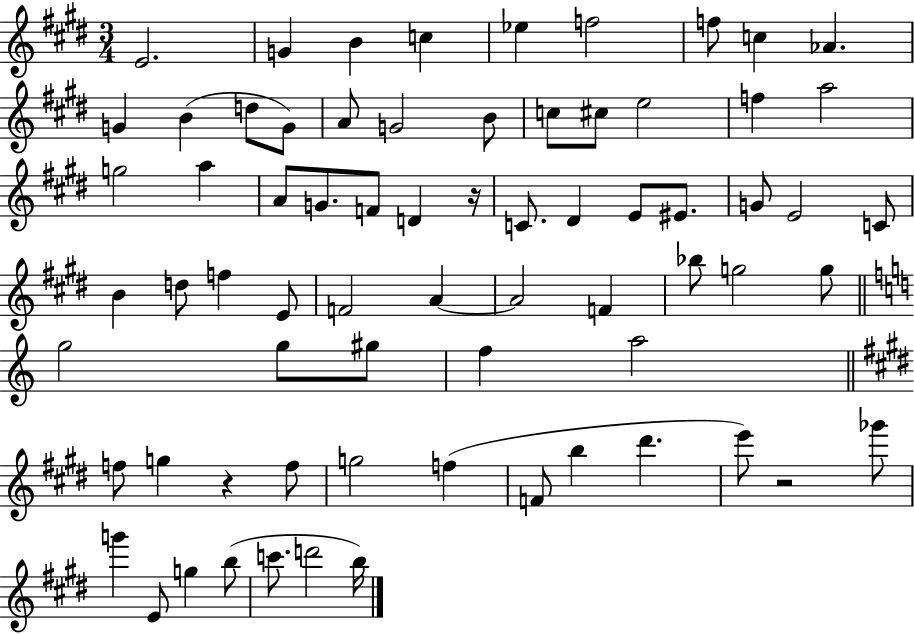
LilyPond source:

{
  \clef treble
  \numericTimeSignature
  \time 3/4
  \key e \major
  e'2. | g'4 b'4 c''4 | ees''4 f''2 | f''8 c''4 aes'4. | \break g'4 b'4( d''8 g'8) | a'8 g'2 b'8 | c''8 cis''8 e''2 | f''4 a''2 | \break g''2 a''4 | a'8 g'8. f'8 d'4 r16 | c'8. dis'4 e'8 eis'8. | g'8 e'2 c'8 | \break b'4 d''8 f''4 e'8 | f'2 a'4~ | a'2 f'4 | bes''8 g''2 g''8 | \break \bar "||" \break \key c \major g''2 g''8 gis''8 | f''4 a''2 | \bar "||" \break \key e \major f''8 g''4 r4 f''8 | g''2 f''4( | f'8 b''4 dis'''4. | e'''8) r2 ges'''8 | \break g'''4 e'8 g''4 b''8( | c'''8. d'''2 b''16) | \bar "|."
}